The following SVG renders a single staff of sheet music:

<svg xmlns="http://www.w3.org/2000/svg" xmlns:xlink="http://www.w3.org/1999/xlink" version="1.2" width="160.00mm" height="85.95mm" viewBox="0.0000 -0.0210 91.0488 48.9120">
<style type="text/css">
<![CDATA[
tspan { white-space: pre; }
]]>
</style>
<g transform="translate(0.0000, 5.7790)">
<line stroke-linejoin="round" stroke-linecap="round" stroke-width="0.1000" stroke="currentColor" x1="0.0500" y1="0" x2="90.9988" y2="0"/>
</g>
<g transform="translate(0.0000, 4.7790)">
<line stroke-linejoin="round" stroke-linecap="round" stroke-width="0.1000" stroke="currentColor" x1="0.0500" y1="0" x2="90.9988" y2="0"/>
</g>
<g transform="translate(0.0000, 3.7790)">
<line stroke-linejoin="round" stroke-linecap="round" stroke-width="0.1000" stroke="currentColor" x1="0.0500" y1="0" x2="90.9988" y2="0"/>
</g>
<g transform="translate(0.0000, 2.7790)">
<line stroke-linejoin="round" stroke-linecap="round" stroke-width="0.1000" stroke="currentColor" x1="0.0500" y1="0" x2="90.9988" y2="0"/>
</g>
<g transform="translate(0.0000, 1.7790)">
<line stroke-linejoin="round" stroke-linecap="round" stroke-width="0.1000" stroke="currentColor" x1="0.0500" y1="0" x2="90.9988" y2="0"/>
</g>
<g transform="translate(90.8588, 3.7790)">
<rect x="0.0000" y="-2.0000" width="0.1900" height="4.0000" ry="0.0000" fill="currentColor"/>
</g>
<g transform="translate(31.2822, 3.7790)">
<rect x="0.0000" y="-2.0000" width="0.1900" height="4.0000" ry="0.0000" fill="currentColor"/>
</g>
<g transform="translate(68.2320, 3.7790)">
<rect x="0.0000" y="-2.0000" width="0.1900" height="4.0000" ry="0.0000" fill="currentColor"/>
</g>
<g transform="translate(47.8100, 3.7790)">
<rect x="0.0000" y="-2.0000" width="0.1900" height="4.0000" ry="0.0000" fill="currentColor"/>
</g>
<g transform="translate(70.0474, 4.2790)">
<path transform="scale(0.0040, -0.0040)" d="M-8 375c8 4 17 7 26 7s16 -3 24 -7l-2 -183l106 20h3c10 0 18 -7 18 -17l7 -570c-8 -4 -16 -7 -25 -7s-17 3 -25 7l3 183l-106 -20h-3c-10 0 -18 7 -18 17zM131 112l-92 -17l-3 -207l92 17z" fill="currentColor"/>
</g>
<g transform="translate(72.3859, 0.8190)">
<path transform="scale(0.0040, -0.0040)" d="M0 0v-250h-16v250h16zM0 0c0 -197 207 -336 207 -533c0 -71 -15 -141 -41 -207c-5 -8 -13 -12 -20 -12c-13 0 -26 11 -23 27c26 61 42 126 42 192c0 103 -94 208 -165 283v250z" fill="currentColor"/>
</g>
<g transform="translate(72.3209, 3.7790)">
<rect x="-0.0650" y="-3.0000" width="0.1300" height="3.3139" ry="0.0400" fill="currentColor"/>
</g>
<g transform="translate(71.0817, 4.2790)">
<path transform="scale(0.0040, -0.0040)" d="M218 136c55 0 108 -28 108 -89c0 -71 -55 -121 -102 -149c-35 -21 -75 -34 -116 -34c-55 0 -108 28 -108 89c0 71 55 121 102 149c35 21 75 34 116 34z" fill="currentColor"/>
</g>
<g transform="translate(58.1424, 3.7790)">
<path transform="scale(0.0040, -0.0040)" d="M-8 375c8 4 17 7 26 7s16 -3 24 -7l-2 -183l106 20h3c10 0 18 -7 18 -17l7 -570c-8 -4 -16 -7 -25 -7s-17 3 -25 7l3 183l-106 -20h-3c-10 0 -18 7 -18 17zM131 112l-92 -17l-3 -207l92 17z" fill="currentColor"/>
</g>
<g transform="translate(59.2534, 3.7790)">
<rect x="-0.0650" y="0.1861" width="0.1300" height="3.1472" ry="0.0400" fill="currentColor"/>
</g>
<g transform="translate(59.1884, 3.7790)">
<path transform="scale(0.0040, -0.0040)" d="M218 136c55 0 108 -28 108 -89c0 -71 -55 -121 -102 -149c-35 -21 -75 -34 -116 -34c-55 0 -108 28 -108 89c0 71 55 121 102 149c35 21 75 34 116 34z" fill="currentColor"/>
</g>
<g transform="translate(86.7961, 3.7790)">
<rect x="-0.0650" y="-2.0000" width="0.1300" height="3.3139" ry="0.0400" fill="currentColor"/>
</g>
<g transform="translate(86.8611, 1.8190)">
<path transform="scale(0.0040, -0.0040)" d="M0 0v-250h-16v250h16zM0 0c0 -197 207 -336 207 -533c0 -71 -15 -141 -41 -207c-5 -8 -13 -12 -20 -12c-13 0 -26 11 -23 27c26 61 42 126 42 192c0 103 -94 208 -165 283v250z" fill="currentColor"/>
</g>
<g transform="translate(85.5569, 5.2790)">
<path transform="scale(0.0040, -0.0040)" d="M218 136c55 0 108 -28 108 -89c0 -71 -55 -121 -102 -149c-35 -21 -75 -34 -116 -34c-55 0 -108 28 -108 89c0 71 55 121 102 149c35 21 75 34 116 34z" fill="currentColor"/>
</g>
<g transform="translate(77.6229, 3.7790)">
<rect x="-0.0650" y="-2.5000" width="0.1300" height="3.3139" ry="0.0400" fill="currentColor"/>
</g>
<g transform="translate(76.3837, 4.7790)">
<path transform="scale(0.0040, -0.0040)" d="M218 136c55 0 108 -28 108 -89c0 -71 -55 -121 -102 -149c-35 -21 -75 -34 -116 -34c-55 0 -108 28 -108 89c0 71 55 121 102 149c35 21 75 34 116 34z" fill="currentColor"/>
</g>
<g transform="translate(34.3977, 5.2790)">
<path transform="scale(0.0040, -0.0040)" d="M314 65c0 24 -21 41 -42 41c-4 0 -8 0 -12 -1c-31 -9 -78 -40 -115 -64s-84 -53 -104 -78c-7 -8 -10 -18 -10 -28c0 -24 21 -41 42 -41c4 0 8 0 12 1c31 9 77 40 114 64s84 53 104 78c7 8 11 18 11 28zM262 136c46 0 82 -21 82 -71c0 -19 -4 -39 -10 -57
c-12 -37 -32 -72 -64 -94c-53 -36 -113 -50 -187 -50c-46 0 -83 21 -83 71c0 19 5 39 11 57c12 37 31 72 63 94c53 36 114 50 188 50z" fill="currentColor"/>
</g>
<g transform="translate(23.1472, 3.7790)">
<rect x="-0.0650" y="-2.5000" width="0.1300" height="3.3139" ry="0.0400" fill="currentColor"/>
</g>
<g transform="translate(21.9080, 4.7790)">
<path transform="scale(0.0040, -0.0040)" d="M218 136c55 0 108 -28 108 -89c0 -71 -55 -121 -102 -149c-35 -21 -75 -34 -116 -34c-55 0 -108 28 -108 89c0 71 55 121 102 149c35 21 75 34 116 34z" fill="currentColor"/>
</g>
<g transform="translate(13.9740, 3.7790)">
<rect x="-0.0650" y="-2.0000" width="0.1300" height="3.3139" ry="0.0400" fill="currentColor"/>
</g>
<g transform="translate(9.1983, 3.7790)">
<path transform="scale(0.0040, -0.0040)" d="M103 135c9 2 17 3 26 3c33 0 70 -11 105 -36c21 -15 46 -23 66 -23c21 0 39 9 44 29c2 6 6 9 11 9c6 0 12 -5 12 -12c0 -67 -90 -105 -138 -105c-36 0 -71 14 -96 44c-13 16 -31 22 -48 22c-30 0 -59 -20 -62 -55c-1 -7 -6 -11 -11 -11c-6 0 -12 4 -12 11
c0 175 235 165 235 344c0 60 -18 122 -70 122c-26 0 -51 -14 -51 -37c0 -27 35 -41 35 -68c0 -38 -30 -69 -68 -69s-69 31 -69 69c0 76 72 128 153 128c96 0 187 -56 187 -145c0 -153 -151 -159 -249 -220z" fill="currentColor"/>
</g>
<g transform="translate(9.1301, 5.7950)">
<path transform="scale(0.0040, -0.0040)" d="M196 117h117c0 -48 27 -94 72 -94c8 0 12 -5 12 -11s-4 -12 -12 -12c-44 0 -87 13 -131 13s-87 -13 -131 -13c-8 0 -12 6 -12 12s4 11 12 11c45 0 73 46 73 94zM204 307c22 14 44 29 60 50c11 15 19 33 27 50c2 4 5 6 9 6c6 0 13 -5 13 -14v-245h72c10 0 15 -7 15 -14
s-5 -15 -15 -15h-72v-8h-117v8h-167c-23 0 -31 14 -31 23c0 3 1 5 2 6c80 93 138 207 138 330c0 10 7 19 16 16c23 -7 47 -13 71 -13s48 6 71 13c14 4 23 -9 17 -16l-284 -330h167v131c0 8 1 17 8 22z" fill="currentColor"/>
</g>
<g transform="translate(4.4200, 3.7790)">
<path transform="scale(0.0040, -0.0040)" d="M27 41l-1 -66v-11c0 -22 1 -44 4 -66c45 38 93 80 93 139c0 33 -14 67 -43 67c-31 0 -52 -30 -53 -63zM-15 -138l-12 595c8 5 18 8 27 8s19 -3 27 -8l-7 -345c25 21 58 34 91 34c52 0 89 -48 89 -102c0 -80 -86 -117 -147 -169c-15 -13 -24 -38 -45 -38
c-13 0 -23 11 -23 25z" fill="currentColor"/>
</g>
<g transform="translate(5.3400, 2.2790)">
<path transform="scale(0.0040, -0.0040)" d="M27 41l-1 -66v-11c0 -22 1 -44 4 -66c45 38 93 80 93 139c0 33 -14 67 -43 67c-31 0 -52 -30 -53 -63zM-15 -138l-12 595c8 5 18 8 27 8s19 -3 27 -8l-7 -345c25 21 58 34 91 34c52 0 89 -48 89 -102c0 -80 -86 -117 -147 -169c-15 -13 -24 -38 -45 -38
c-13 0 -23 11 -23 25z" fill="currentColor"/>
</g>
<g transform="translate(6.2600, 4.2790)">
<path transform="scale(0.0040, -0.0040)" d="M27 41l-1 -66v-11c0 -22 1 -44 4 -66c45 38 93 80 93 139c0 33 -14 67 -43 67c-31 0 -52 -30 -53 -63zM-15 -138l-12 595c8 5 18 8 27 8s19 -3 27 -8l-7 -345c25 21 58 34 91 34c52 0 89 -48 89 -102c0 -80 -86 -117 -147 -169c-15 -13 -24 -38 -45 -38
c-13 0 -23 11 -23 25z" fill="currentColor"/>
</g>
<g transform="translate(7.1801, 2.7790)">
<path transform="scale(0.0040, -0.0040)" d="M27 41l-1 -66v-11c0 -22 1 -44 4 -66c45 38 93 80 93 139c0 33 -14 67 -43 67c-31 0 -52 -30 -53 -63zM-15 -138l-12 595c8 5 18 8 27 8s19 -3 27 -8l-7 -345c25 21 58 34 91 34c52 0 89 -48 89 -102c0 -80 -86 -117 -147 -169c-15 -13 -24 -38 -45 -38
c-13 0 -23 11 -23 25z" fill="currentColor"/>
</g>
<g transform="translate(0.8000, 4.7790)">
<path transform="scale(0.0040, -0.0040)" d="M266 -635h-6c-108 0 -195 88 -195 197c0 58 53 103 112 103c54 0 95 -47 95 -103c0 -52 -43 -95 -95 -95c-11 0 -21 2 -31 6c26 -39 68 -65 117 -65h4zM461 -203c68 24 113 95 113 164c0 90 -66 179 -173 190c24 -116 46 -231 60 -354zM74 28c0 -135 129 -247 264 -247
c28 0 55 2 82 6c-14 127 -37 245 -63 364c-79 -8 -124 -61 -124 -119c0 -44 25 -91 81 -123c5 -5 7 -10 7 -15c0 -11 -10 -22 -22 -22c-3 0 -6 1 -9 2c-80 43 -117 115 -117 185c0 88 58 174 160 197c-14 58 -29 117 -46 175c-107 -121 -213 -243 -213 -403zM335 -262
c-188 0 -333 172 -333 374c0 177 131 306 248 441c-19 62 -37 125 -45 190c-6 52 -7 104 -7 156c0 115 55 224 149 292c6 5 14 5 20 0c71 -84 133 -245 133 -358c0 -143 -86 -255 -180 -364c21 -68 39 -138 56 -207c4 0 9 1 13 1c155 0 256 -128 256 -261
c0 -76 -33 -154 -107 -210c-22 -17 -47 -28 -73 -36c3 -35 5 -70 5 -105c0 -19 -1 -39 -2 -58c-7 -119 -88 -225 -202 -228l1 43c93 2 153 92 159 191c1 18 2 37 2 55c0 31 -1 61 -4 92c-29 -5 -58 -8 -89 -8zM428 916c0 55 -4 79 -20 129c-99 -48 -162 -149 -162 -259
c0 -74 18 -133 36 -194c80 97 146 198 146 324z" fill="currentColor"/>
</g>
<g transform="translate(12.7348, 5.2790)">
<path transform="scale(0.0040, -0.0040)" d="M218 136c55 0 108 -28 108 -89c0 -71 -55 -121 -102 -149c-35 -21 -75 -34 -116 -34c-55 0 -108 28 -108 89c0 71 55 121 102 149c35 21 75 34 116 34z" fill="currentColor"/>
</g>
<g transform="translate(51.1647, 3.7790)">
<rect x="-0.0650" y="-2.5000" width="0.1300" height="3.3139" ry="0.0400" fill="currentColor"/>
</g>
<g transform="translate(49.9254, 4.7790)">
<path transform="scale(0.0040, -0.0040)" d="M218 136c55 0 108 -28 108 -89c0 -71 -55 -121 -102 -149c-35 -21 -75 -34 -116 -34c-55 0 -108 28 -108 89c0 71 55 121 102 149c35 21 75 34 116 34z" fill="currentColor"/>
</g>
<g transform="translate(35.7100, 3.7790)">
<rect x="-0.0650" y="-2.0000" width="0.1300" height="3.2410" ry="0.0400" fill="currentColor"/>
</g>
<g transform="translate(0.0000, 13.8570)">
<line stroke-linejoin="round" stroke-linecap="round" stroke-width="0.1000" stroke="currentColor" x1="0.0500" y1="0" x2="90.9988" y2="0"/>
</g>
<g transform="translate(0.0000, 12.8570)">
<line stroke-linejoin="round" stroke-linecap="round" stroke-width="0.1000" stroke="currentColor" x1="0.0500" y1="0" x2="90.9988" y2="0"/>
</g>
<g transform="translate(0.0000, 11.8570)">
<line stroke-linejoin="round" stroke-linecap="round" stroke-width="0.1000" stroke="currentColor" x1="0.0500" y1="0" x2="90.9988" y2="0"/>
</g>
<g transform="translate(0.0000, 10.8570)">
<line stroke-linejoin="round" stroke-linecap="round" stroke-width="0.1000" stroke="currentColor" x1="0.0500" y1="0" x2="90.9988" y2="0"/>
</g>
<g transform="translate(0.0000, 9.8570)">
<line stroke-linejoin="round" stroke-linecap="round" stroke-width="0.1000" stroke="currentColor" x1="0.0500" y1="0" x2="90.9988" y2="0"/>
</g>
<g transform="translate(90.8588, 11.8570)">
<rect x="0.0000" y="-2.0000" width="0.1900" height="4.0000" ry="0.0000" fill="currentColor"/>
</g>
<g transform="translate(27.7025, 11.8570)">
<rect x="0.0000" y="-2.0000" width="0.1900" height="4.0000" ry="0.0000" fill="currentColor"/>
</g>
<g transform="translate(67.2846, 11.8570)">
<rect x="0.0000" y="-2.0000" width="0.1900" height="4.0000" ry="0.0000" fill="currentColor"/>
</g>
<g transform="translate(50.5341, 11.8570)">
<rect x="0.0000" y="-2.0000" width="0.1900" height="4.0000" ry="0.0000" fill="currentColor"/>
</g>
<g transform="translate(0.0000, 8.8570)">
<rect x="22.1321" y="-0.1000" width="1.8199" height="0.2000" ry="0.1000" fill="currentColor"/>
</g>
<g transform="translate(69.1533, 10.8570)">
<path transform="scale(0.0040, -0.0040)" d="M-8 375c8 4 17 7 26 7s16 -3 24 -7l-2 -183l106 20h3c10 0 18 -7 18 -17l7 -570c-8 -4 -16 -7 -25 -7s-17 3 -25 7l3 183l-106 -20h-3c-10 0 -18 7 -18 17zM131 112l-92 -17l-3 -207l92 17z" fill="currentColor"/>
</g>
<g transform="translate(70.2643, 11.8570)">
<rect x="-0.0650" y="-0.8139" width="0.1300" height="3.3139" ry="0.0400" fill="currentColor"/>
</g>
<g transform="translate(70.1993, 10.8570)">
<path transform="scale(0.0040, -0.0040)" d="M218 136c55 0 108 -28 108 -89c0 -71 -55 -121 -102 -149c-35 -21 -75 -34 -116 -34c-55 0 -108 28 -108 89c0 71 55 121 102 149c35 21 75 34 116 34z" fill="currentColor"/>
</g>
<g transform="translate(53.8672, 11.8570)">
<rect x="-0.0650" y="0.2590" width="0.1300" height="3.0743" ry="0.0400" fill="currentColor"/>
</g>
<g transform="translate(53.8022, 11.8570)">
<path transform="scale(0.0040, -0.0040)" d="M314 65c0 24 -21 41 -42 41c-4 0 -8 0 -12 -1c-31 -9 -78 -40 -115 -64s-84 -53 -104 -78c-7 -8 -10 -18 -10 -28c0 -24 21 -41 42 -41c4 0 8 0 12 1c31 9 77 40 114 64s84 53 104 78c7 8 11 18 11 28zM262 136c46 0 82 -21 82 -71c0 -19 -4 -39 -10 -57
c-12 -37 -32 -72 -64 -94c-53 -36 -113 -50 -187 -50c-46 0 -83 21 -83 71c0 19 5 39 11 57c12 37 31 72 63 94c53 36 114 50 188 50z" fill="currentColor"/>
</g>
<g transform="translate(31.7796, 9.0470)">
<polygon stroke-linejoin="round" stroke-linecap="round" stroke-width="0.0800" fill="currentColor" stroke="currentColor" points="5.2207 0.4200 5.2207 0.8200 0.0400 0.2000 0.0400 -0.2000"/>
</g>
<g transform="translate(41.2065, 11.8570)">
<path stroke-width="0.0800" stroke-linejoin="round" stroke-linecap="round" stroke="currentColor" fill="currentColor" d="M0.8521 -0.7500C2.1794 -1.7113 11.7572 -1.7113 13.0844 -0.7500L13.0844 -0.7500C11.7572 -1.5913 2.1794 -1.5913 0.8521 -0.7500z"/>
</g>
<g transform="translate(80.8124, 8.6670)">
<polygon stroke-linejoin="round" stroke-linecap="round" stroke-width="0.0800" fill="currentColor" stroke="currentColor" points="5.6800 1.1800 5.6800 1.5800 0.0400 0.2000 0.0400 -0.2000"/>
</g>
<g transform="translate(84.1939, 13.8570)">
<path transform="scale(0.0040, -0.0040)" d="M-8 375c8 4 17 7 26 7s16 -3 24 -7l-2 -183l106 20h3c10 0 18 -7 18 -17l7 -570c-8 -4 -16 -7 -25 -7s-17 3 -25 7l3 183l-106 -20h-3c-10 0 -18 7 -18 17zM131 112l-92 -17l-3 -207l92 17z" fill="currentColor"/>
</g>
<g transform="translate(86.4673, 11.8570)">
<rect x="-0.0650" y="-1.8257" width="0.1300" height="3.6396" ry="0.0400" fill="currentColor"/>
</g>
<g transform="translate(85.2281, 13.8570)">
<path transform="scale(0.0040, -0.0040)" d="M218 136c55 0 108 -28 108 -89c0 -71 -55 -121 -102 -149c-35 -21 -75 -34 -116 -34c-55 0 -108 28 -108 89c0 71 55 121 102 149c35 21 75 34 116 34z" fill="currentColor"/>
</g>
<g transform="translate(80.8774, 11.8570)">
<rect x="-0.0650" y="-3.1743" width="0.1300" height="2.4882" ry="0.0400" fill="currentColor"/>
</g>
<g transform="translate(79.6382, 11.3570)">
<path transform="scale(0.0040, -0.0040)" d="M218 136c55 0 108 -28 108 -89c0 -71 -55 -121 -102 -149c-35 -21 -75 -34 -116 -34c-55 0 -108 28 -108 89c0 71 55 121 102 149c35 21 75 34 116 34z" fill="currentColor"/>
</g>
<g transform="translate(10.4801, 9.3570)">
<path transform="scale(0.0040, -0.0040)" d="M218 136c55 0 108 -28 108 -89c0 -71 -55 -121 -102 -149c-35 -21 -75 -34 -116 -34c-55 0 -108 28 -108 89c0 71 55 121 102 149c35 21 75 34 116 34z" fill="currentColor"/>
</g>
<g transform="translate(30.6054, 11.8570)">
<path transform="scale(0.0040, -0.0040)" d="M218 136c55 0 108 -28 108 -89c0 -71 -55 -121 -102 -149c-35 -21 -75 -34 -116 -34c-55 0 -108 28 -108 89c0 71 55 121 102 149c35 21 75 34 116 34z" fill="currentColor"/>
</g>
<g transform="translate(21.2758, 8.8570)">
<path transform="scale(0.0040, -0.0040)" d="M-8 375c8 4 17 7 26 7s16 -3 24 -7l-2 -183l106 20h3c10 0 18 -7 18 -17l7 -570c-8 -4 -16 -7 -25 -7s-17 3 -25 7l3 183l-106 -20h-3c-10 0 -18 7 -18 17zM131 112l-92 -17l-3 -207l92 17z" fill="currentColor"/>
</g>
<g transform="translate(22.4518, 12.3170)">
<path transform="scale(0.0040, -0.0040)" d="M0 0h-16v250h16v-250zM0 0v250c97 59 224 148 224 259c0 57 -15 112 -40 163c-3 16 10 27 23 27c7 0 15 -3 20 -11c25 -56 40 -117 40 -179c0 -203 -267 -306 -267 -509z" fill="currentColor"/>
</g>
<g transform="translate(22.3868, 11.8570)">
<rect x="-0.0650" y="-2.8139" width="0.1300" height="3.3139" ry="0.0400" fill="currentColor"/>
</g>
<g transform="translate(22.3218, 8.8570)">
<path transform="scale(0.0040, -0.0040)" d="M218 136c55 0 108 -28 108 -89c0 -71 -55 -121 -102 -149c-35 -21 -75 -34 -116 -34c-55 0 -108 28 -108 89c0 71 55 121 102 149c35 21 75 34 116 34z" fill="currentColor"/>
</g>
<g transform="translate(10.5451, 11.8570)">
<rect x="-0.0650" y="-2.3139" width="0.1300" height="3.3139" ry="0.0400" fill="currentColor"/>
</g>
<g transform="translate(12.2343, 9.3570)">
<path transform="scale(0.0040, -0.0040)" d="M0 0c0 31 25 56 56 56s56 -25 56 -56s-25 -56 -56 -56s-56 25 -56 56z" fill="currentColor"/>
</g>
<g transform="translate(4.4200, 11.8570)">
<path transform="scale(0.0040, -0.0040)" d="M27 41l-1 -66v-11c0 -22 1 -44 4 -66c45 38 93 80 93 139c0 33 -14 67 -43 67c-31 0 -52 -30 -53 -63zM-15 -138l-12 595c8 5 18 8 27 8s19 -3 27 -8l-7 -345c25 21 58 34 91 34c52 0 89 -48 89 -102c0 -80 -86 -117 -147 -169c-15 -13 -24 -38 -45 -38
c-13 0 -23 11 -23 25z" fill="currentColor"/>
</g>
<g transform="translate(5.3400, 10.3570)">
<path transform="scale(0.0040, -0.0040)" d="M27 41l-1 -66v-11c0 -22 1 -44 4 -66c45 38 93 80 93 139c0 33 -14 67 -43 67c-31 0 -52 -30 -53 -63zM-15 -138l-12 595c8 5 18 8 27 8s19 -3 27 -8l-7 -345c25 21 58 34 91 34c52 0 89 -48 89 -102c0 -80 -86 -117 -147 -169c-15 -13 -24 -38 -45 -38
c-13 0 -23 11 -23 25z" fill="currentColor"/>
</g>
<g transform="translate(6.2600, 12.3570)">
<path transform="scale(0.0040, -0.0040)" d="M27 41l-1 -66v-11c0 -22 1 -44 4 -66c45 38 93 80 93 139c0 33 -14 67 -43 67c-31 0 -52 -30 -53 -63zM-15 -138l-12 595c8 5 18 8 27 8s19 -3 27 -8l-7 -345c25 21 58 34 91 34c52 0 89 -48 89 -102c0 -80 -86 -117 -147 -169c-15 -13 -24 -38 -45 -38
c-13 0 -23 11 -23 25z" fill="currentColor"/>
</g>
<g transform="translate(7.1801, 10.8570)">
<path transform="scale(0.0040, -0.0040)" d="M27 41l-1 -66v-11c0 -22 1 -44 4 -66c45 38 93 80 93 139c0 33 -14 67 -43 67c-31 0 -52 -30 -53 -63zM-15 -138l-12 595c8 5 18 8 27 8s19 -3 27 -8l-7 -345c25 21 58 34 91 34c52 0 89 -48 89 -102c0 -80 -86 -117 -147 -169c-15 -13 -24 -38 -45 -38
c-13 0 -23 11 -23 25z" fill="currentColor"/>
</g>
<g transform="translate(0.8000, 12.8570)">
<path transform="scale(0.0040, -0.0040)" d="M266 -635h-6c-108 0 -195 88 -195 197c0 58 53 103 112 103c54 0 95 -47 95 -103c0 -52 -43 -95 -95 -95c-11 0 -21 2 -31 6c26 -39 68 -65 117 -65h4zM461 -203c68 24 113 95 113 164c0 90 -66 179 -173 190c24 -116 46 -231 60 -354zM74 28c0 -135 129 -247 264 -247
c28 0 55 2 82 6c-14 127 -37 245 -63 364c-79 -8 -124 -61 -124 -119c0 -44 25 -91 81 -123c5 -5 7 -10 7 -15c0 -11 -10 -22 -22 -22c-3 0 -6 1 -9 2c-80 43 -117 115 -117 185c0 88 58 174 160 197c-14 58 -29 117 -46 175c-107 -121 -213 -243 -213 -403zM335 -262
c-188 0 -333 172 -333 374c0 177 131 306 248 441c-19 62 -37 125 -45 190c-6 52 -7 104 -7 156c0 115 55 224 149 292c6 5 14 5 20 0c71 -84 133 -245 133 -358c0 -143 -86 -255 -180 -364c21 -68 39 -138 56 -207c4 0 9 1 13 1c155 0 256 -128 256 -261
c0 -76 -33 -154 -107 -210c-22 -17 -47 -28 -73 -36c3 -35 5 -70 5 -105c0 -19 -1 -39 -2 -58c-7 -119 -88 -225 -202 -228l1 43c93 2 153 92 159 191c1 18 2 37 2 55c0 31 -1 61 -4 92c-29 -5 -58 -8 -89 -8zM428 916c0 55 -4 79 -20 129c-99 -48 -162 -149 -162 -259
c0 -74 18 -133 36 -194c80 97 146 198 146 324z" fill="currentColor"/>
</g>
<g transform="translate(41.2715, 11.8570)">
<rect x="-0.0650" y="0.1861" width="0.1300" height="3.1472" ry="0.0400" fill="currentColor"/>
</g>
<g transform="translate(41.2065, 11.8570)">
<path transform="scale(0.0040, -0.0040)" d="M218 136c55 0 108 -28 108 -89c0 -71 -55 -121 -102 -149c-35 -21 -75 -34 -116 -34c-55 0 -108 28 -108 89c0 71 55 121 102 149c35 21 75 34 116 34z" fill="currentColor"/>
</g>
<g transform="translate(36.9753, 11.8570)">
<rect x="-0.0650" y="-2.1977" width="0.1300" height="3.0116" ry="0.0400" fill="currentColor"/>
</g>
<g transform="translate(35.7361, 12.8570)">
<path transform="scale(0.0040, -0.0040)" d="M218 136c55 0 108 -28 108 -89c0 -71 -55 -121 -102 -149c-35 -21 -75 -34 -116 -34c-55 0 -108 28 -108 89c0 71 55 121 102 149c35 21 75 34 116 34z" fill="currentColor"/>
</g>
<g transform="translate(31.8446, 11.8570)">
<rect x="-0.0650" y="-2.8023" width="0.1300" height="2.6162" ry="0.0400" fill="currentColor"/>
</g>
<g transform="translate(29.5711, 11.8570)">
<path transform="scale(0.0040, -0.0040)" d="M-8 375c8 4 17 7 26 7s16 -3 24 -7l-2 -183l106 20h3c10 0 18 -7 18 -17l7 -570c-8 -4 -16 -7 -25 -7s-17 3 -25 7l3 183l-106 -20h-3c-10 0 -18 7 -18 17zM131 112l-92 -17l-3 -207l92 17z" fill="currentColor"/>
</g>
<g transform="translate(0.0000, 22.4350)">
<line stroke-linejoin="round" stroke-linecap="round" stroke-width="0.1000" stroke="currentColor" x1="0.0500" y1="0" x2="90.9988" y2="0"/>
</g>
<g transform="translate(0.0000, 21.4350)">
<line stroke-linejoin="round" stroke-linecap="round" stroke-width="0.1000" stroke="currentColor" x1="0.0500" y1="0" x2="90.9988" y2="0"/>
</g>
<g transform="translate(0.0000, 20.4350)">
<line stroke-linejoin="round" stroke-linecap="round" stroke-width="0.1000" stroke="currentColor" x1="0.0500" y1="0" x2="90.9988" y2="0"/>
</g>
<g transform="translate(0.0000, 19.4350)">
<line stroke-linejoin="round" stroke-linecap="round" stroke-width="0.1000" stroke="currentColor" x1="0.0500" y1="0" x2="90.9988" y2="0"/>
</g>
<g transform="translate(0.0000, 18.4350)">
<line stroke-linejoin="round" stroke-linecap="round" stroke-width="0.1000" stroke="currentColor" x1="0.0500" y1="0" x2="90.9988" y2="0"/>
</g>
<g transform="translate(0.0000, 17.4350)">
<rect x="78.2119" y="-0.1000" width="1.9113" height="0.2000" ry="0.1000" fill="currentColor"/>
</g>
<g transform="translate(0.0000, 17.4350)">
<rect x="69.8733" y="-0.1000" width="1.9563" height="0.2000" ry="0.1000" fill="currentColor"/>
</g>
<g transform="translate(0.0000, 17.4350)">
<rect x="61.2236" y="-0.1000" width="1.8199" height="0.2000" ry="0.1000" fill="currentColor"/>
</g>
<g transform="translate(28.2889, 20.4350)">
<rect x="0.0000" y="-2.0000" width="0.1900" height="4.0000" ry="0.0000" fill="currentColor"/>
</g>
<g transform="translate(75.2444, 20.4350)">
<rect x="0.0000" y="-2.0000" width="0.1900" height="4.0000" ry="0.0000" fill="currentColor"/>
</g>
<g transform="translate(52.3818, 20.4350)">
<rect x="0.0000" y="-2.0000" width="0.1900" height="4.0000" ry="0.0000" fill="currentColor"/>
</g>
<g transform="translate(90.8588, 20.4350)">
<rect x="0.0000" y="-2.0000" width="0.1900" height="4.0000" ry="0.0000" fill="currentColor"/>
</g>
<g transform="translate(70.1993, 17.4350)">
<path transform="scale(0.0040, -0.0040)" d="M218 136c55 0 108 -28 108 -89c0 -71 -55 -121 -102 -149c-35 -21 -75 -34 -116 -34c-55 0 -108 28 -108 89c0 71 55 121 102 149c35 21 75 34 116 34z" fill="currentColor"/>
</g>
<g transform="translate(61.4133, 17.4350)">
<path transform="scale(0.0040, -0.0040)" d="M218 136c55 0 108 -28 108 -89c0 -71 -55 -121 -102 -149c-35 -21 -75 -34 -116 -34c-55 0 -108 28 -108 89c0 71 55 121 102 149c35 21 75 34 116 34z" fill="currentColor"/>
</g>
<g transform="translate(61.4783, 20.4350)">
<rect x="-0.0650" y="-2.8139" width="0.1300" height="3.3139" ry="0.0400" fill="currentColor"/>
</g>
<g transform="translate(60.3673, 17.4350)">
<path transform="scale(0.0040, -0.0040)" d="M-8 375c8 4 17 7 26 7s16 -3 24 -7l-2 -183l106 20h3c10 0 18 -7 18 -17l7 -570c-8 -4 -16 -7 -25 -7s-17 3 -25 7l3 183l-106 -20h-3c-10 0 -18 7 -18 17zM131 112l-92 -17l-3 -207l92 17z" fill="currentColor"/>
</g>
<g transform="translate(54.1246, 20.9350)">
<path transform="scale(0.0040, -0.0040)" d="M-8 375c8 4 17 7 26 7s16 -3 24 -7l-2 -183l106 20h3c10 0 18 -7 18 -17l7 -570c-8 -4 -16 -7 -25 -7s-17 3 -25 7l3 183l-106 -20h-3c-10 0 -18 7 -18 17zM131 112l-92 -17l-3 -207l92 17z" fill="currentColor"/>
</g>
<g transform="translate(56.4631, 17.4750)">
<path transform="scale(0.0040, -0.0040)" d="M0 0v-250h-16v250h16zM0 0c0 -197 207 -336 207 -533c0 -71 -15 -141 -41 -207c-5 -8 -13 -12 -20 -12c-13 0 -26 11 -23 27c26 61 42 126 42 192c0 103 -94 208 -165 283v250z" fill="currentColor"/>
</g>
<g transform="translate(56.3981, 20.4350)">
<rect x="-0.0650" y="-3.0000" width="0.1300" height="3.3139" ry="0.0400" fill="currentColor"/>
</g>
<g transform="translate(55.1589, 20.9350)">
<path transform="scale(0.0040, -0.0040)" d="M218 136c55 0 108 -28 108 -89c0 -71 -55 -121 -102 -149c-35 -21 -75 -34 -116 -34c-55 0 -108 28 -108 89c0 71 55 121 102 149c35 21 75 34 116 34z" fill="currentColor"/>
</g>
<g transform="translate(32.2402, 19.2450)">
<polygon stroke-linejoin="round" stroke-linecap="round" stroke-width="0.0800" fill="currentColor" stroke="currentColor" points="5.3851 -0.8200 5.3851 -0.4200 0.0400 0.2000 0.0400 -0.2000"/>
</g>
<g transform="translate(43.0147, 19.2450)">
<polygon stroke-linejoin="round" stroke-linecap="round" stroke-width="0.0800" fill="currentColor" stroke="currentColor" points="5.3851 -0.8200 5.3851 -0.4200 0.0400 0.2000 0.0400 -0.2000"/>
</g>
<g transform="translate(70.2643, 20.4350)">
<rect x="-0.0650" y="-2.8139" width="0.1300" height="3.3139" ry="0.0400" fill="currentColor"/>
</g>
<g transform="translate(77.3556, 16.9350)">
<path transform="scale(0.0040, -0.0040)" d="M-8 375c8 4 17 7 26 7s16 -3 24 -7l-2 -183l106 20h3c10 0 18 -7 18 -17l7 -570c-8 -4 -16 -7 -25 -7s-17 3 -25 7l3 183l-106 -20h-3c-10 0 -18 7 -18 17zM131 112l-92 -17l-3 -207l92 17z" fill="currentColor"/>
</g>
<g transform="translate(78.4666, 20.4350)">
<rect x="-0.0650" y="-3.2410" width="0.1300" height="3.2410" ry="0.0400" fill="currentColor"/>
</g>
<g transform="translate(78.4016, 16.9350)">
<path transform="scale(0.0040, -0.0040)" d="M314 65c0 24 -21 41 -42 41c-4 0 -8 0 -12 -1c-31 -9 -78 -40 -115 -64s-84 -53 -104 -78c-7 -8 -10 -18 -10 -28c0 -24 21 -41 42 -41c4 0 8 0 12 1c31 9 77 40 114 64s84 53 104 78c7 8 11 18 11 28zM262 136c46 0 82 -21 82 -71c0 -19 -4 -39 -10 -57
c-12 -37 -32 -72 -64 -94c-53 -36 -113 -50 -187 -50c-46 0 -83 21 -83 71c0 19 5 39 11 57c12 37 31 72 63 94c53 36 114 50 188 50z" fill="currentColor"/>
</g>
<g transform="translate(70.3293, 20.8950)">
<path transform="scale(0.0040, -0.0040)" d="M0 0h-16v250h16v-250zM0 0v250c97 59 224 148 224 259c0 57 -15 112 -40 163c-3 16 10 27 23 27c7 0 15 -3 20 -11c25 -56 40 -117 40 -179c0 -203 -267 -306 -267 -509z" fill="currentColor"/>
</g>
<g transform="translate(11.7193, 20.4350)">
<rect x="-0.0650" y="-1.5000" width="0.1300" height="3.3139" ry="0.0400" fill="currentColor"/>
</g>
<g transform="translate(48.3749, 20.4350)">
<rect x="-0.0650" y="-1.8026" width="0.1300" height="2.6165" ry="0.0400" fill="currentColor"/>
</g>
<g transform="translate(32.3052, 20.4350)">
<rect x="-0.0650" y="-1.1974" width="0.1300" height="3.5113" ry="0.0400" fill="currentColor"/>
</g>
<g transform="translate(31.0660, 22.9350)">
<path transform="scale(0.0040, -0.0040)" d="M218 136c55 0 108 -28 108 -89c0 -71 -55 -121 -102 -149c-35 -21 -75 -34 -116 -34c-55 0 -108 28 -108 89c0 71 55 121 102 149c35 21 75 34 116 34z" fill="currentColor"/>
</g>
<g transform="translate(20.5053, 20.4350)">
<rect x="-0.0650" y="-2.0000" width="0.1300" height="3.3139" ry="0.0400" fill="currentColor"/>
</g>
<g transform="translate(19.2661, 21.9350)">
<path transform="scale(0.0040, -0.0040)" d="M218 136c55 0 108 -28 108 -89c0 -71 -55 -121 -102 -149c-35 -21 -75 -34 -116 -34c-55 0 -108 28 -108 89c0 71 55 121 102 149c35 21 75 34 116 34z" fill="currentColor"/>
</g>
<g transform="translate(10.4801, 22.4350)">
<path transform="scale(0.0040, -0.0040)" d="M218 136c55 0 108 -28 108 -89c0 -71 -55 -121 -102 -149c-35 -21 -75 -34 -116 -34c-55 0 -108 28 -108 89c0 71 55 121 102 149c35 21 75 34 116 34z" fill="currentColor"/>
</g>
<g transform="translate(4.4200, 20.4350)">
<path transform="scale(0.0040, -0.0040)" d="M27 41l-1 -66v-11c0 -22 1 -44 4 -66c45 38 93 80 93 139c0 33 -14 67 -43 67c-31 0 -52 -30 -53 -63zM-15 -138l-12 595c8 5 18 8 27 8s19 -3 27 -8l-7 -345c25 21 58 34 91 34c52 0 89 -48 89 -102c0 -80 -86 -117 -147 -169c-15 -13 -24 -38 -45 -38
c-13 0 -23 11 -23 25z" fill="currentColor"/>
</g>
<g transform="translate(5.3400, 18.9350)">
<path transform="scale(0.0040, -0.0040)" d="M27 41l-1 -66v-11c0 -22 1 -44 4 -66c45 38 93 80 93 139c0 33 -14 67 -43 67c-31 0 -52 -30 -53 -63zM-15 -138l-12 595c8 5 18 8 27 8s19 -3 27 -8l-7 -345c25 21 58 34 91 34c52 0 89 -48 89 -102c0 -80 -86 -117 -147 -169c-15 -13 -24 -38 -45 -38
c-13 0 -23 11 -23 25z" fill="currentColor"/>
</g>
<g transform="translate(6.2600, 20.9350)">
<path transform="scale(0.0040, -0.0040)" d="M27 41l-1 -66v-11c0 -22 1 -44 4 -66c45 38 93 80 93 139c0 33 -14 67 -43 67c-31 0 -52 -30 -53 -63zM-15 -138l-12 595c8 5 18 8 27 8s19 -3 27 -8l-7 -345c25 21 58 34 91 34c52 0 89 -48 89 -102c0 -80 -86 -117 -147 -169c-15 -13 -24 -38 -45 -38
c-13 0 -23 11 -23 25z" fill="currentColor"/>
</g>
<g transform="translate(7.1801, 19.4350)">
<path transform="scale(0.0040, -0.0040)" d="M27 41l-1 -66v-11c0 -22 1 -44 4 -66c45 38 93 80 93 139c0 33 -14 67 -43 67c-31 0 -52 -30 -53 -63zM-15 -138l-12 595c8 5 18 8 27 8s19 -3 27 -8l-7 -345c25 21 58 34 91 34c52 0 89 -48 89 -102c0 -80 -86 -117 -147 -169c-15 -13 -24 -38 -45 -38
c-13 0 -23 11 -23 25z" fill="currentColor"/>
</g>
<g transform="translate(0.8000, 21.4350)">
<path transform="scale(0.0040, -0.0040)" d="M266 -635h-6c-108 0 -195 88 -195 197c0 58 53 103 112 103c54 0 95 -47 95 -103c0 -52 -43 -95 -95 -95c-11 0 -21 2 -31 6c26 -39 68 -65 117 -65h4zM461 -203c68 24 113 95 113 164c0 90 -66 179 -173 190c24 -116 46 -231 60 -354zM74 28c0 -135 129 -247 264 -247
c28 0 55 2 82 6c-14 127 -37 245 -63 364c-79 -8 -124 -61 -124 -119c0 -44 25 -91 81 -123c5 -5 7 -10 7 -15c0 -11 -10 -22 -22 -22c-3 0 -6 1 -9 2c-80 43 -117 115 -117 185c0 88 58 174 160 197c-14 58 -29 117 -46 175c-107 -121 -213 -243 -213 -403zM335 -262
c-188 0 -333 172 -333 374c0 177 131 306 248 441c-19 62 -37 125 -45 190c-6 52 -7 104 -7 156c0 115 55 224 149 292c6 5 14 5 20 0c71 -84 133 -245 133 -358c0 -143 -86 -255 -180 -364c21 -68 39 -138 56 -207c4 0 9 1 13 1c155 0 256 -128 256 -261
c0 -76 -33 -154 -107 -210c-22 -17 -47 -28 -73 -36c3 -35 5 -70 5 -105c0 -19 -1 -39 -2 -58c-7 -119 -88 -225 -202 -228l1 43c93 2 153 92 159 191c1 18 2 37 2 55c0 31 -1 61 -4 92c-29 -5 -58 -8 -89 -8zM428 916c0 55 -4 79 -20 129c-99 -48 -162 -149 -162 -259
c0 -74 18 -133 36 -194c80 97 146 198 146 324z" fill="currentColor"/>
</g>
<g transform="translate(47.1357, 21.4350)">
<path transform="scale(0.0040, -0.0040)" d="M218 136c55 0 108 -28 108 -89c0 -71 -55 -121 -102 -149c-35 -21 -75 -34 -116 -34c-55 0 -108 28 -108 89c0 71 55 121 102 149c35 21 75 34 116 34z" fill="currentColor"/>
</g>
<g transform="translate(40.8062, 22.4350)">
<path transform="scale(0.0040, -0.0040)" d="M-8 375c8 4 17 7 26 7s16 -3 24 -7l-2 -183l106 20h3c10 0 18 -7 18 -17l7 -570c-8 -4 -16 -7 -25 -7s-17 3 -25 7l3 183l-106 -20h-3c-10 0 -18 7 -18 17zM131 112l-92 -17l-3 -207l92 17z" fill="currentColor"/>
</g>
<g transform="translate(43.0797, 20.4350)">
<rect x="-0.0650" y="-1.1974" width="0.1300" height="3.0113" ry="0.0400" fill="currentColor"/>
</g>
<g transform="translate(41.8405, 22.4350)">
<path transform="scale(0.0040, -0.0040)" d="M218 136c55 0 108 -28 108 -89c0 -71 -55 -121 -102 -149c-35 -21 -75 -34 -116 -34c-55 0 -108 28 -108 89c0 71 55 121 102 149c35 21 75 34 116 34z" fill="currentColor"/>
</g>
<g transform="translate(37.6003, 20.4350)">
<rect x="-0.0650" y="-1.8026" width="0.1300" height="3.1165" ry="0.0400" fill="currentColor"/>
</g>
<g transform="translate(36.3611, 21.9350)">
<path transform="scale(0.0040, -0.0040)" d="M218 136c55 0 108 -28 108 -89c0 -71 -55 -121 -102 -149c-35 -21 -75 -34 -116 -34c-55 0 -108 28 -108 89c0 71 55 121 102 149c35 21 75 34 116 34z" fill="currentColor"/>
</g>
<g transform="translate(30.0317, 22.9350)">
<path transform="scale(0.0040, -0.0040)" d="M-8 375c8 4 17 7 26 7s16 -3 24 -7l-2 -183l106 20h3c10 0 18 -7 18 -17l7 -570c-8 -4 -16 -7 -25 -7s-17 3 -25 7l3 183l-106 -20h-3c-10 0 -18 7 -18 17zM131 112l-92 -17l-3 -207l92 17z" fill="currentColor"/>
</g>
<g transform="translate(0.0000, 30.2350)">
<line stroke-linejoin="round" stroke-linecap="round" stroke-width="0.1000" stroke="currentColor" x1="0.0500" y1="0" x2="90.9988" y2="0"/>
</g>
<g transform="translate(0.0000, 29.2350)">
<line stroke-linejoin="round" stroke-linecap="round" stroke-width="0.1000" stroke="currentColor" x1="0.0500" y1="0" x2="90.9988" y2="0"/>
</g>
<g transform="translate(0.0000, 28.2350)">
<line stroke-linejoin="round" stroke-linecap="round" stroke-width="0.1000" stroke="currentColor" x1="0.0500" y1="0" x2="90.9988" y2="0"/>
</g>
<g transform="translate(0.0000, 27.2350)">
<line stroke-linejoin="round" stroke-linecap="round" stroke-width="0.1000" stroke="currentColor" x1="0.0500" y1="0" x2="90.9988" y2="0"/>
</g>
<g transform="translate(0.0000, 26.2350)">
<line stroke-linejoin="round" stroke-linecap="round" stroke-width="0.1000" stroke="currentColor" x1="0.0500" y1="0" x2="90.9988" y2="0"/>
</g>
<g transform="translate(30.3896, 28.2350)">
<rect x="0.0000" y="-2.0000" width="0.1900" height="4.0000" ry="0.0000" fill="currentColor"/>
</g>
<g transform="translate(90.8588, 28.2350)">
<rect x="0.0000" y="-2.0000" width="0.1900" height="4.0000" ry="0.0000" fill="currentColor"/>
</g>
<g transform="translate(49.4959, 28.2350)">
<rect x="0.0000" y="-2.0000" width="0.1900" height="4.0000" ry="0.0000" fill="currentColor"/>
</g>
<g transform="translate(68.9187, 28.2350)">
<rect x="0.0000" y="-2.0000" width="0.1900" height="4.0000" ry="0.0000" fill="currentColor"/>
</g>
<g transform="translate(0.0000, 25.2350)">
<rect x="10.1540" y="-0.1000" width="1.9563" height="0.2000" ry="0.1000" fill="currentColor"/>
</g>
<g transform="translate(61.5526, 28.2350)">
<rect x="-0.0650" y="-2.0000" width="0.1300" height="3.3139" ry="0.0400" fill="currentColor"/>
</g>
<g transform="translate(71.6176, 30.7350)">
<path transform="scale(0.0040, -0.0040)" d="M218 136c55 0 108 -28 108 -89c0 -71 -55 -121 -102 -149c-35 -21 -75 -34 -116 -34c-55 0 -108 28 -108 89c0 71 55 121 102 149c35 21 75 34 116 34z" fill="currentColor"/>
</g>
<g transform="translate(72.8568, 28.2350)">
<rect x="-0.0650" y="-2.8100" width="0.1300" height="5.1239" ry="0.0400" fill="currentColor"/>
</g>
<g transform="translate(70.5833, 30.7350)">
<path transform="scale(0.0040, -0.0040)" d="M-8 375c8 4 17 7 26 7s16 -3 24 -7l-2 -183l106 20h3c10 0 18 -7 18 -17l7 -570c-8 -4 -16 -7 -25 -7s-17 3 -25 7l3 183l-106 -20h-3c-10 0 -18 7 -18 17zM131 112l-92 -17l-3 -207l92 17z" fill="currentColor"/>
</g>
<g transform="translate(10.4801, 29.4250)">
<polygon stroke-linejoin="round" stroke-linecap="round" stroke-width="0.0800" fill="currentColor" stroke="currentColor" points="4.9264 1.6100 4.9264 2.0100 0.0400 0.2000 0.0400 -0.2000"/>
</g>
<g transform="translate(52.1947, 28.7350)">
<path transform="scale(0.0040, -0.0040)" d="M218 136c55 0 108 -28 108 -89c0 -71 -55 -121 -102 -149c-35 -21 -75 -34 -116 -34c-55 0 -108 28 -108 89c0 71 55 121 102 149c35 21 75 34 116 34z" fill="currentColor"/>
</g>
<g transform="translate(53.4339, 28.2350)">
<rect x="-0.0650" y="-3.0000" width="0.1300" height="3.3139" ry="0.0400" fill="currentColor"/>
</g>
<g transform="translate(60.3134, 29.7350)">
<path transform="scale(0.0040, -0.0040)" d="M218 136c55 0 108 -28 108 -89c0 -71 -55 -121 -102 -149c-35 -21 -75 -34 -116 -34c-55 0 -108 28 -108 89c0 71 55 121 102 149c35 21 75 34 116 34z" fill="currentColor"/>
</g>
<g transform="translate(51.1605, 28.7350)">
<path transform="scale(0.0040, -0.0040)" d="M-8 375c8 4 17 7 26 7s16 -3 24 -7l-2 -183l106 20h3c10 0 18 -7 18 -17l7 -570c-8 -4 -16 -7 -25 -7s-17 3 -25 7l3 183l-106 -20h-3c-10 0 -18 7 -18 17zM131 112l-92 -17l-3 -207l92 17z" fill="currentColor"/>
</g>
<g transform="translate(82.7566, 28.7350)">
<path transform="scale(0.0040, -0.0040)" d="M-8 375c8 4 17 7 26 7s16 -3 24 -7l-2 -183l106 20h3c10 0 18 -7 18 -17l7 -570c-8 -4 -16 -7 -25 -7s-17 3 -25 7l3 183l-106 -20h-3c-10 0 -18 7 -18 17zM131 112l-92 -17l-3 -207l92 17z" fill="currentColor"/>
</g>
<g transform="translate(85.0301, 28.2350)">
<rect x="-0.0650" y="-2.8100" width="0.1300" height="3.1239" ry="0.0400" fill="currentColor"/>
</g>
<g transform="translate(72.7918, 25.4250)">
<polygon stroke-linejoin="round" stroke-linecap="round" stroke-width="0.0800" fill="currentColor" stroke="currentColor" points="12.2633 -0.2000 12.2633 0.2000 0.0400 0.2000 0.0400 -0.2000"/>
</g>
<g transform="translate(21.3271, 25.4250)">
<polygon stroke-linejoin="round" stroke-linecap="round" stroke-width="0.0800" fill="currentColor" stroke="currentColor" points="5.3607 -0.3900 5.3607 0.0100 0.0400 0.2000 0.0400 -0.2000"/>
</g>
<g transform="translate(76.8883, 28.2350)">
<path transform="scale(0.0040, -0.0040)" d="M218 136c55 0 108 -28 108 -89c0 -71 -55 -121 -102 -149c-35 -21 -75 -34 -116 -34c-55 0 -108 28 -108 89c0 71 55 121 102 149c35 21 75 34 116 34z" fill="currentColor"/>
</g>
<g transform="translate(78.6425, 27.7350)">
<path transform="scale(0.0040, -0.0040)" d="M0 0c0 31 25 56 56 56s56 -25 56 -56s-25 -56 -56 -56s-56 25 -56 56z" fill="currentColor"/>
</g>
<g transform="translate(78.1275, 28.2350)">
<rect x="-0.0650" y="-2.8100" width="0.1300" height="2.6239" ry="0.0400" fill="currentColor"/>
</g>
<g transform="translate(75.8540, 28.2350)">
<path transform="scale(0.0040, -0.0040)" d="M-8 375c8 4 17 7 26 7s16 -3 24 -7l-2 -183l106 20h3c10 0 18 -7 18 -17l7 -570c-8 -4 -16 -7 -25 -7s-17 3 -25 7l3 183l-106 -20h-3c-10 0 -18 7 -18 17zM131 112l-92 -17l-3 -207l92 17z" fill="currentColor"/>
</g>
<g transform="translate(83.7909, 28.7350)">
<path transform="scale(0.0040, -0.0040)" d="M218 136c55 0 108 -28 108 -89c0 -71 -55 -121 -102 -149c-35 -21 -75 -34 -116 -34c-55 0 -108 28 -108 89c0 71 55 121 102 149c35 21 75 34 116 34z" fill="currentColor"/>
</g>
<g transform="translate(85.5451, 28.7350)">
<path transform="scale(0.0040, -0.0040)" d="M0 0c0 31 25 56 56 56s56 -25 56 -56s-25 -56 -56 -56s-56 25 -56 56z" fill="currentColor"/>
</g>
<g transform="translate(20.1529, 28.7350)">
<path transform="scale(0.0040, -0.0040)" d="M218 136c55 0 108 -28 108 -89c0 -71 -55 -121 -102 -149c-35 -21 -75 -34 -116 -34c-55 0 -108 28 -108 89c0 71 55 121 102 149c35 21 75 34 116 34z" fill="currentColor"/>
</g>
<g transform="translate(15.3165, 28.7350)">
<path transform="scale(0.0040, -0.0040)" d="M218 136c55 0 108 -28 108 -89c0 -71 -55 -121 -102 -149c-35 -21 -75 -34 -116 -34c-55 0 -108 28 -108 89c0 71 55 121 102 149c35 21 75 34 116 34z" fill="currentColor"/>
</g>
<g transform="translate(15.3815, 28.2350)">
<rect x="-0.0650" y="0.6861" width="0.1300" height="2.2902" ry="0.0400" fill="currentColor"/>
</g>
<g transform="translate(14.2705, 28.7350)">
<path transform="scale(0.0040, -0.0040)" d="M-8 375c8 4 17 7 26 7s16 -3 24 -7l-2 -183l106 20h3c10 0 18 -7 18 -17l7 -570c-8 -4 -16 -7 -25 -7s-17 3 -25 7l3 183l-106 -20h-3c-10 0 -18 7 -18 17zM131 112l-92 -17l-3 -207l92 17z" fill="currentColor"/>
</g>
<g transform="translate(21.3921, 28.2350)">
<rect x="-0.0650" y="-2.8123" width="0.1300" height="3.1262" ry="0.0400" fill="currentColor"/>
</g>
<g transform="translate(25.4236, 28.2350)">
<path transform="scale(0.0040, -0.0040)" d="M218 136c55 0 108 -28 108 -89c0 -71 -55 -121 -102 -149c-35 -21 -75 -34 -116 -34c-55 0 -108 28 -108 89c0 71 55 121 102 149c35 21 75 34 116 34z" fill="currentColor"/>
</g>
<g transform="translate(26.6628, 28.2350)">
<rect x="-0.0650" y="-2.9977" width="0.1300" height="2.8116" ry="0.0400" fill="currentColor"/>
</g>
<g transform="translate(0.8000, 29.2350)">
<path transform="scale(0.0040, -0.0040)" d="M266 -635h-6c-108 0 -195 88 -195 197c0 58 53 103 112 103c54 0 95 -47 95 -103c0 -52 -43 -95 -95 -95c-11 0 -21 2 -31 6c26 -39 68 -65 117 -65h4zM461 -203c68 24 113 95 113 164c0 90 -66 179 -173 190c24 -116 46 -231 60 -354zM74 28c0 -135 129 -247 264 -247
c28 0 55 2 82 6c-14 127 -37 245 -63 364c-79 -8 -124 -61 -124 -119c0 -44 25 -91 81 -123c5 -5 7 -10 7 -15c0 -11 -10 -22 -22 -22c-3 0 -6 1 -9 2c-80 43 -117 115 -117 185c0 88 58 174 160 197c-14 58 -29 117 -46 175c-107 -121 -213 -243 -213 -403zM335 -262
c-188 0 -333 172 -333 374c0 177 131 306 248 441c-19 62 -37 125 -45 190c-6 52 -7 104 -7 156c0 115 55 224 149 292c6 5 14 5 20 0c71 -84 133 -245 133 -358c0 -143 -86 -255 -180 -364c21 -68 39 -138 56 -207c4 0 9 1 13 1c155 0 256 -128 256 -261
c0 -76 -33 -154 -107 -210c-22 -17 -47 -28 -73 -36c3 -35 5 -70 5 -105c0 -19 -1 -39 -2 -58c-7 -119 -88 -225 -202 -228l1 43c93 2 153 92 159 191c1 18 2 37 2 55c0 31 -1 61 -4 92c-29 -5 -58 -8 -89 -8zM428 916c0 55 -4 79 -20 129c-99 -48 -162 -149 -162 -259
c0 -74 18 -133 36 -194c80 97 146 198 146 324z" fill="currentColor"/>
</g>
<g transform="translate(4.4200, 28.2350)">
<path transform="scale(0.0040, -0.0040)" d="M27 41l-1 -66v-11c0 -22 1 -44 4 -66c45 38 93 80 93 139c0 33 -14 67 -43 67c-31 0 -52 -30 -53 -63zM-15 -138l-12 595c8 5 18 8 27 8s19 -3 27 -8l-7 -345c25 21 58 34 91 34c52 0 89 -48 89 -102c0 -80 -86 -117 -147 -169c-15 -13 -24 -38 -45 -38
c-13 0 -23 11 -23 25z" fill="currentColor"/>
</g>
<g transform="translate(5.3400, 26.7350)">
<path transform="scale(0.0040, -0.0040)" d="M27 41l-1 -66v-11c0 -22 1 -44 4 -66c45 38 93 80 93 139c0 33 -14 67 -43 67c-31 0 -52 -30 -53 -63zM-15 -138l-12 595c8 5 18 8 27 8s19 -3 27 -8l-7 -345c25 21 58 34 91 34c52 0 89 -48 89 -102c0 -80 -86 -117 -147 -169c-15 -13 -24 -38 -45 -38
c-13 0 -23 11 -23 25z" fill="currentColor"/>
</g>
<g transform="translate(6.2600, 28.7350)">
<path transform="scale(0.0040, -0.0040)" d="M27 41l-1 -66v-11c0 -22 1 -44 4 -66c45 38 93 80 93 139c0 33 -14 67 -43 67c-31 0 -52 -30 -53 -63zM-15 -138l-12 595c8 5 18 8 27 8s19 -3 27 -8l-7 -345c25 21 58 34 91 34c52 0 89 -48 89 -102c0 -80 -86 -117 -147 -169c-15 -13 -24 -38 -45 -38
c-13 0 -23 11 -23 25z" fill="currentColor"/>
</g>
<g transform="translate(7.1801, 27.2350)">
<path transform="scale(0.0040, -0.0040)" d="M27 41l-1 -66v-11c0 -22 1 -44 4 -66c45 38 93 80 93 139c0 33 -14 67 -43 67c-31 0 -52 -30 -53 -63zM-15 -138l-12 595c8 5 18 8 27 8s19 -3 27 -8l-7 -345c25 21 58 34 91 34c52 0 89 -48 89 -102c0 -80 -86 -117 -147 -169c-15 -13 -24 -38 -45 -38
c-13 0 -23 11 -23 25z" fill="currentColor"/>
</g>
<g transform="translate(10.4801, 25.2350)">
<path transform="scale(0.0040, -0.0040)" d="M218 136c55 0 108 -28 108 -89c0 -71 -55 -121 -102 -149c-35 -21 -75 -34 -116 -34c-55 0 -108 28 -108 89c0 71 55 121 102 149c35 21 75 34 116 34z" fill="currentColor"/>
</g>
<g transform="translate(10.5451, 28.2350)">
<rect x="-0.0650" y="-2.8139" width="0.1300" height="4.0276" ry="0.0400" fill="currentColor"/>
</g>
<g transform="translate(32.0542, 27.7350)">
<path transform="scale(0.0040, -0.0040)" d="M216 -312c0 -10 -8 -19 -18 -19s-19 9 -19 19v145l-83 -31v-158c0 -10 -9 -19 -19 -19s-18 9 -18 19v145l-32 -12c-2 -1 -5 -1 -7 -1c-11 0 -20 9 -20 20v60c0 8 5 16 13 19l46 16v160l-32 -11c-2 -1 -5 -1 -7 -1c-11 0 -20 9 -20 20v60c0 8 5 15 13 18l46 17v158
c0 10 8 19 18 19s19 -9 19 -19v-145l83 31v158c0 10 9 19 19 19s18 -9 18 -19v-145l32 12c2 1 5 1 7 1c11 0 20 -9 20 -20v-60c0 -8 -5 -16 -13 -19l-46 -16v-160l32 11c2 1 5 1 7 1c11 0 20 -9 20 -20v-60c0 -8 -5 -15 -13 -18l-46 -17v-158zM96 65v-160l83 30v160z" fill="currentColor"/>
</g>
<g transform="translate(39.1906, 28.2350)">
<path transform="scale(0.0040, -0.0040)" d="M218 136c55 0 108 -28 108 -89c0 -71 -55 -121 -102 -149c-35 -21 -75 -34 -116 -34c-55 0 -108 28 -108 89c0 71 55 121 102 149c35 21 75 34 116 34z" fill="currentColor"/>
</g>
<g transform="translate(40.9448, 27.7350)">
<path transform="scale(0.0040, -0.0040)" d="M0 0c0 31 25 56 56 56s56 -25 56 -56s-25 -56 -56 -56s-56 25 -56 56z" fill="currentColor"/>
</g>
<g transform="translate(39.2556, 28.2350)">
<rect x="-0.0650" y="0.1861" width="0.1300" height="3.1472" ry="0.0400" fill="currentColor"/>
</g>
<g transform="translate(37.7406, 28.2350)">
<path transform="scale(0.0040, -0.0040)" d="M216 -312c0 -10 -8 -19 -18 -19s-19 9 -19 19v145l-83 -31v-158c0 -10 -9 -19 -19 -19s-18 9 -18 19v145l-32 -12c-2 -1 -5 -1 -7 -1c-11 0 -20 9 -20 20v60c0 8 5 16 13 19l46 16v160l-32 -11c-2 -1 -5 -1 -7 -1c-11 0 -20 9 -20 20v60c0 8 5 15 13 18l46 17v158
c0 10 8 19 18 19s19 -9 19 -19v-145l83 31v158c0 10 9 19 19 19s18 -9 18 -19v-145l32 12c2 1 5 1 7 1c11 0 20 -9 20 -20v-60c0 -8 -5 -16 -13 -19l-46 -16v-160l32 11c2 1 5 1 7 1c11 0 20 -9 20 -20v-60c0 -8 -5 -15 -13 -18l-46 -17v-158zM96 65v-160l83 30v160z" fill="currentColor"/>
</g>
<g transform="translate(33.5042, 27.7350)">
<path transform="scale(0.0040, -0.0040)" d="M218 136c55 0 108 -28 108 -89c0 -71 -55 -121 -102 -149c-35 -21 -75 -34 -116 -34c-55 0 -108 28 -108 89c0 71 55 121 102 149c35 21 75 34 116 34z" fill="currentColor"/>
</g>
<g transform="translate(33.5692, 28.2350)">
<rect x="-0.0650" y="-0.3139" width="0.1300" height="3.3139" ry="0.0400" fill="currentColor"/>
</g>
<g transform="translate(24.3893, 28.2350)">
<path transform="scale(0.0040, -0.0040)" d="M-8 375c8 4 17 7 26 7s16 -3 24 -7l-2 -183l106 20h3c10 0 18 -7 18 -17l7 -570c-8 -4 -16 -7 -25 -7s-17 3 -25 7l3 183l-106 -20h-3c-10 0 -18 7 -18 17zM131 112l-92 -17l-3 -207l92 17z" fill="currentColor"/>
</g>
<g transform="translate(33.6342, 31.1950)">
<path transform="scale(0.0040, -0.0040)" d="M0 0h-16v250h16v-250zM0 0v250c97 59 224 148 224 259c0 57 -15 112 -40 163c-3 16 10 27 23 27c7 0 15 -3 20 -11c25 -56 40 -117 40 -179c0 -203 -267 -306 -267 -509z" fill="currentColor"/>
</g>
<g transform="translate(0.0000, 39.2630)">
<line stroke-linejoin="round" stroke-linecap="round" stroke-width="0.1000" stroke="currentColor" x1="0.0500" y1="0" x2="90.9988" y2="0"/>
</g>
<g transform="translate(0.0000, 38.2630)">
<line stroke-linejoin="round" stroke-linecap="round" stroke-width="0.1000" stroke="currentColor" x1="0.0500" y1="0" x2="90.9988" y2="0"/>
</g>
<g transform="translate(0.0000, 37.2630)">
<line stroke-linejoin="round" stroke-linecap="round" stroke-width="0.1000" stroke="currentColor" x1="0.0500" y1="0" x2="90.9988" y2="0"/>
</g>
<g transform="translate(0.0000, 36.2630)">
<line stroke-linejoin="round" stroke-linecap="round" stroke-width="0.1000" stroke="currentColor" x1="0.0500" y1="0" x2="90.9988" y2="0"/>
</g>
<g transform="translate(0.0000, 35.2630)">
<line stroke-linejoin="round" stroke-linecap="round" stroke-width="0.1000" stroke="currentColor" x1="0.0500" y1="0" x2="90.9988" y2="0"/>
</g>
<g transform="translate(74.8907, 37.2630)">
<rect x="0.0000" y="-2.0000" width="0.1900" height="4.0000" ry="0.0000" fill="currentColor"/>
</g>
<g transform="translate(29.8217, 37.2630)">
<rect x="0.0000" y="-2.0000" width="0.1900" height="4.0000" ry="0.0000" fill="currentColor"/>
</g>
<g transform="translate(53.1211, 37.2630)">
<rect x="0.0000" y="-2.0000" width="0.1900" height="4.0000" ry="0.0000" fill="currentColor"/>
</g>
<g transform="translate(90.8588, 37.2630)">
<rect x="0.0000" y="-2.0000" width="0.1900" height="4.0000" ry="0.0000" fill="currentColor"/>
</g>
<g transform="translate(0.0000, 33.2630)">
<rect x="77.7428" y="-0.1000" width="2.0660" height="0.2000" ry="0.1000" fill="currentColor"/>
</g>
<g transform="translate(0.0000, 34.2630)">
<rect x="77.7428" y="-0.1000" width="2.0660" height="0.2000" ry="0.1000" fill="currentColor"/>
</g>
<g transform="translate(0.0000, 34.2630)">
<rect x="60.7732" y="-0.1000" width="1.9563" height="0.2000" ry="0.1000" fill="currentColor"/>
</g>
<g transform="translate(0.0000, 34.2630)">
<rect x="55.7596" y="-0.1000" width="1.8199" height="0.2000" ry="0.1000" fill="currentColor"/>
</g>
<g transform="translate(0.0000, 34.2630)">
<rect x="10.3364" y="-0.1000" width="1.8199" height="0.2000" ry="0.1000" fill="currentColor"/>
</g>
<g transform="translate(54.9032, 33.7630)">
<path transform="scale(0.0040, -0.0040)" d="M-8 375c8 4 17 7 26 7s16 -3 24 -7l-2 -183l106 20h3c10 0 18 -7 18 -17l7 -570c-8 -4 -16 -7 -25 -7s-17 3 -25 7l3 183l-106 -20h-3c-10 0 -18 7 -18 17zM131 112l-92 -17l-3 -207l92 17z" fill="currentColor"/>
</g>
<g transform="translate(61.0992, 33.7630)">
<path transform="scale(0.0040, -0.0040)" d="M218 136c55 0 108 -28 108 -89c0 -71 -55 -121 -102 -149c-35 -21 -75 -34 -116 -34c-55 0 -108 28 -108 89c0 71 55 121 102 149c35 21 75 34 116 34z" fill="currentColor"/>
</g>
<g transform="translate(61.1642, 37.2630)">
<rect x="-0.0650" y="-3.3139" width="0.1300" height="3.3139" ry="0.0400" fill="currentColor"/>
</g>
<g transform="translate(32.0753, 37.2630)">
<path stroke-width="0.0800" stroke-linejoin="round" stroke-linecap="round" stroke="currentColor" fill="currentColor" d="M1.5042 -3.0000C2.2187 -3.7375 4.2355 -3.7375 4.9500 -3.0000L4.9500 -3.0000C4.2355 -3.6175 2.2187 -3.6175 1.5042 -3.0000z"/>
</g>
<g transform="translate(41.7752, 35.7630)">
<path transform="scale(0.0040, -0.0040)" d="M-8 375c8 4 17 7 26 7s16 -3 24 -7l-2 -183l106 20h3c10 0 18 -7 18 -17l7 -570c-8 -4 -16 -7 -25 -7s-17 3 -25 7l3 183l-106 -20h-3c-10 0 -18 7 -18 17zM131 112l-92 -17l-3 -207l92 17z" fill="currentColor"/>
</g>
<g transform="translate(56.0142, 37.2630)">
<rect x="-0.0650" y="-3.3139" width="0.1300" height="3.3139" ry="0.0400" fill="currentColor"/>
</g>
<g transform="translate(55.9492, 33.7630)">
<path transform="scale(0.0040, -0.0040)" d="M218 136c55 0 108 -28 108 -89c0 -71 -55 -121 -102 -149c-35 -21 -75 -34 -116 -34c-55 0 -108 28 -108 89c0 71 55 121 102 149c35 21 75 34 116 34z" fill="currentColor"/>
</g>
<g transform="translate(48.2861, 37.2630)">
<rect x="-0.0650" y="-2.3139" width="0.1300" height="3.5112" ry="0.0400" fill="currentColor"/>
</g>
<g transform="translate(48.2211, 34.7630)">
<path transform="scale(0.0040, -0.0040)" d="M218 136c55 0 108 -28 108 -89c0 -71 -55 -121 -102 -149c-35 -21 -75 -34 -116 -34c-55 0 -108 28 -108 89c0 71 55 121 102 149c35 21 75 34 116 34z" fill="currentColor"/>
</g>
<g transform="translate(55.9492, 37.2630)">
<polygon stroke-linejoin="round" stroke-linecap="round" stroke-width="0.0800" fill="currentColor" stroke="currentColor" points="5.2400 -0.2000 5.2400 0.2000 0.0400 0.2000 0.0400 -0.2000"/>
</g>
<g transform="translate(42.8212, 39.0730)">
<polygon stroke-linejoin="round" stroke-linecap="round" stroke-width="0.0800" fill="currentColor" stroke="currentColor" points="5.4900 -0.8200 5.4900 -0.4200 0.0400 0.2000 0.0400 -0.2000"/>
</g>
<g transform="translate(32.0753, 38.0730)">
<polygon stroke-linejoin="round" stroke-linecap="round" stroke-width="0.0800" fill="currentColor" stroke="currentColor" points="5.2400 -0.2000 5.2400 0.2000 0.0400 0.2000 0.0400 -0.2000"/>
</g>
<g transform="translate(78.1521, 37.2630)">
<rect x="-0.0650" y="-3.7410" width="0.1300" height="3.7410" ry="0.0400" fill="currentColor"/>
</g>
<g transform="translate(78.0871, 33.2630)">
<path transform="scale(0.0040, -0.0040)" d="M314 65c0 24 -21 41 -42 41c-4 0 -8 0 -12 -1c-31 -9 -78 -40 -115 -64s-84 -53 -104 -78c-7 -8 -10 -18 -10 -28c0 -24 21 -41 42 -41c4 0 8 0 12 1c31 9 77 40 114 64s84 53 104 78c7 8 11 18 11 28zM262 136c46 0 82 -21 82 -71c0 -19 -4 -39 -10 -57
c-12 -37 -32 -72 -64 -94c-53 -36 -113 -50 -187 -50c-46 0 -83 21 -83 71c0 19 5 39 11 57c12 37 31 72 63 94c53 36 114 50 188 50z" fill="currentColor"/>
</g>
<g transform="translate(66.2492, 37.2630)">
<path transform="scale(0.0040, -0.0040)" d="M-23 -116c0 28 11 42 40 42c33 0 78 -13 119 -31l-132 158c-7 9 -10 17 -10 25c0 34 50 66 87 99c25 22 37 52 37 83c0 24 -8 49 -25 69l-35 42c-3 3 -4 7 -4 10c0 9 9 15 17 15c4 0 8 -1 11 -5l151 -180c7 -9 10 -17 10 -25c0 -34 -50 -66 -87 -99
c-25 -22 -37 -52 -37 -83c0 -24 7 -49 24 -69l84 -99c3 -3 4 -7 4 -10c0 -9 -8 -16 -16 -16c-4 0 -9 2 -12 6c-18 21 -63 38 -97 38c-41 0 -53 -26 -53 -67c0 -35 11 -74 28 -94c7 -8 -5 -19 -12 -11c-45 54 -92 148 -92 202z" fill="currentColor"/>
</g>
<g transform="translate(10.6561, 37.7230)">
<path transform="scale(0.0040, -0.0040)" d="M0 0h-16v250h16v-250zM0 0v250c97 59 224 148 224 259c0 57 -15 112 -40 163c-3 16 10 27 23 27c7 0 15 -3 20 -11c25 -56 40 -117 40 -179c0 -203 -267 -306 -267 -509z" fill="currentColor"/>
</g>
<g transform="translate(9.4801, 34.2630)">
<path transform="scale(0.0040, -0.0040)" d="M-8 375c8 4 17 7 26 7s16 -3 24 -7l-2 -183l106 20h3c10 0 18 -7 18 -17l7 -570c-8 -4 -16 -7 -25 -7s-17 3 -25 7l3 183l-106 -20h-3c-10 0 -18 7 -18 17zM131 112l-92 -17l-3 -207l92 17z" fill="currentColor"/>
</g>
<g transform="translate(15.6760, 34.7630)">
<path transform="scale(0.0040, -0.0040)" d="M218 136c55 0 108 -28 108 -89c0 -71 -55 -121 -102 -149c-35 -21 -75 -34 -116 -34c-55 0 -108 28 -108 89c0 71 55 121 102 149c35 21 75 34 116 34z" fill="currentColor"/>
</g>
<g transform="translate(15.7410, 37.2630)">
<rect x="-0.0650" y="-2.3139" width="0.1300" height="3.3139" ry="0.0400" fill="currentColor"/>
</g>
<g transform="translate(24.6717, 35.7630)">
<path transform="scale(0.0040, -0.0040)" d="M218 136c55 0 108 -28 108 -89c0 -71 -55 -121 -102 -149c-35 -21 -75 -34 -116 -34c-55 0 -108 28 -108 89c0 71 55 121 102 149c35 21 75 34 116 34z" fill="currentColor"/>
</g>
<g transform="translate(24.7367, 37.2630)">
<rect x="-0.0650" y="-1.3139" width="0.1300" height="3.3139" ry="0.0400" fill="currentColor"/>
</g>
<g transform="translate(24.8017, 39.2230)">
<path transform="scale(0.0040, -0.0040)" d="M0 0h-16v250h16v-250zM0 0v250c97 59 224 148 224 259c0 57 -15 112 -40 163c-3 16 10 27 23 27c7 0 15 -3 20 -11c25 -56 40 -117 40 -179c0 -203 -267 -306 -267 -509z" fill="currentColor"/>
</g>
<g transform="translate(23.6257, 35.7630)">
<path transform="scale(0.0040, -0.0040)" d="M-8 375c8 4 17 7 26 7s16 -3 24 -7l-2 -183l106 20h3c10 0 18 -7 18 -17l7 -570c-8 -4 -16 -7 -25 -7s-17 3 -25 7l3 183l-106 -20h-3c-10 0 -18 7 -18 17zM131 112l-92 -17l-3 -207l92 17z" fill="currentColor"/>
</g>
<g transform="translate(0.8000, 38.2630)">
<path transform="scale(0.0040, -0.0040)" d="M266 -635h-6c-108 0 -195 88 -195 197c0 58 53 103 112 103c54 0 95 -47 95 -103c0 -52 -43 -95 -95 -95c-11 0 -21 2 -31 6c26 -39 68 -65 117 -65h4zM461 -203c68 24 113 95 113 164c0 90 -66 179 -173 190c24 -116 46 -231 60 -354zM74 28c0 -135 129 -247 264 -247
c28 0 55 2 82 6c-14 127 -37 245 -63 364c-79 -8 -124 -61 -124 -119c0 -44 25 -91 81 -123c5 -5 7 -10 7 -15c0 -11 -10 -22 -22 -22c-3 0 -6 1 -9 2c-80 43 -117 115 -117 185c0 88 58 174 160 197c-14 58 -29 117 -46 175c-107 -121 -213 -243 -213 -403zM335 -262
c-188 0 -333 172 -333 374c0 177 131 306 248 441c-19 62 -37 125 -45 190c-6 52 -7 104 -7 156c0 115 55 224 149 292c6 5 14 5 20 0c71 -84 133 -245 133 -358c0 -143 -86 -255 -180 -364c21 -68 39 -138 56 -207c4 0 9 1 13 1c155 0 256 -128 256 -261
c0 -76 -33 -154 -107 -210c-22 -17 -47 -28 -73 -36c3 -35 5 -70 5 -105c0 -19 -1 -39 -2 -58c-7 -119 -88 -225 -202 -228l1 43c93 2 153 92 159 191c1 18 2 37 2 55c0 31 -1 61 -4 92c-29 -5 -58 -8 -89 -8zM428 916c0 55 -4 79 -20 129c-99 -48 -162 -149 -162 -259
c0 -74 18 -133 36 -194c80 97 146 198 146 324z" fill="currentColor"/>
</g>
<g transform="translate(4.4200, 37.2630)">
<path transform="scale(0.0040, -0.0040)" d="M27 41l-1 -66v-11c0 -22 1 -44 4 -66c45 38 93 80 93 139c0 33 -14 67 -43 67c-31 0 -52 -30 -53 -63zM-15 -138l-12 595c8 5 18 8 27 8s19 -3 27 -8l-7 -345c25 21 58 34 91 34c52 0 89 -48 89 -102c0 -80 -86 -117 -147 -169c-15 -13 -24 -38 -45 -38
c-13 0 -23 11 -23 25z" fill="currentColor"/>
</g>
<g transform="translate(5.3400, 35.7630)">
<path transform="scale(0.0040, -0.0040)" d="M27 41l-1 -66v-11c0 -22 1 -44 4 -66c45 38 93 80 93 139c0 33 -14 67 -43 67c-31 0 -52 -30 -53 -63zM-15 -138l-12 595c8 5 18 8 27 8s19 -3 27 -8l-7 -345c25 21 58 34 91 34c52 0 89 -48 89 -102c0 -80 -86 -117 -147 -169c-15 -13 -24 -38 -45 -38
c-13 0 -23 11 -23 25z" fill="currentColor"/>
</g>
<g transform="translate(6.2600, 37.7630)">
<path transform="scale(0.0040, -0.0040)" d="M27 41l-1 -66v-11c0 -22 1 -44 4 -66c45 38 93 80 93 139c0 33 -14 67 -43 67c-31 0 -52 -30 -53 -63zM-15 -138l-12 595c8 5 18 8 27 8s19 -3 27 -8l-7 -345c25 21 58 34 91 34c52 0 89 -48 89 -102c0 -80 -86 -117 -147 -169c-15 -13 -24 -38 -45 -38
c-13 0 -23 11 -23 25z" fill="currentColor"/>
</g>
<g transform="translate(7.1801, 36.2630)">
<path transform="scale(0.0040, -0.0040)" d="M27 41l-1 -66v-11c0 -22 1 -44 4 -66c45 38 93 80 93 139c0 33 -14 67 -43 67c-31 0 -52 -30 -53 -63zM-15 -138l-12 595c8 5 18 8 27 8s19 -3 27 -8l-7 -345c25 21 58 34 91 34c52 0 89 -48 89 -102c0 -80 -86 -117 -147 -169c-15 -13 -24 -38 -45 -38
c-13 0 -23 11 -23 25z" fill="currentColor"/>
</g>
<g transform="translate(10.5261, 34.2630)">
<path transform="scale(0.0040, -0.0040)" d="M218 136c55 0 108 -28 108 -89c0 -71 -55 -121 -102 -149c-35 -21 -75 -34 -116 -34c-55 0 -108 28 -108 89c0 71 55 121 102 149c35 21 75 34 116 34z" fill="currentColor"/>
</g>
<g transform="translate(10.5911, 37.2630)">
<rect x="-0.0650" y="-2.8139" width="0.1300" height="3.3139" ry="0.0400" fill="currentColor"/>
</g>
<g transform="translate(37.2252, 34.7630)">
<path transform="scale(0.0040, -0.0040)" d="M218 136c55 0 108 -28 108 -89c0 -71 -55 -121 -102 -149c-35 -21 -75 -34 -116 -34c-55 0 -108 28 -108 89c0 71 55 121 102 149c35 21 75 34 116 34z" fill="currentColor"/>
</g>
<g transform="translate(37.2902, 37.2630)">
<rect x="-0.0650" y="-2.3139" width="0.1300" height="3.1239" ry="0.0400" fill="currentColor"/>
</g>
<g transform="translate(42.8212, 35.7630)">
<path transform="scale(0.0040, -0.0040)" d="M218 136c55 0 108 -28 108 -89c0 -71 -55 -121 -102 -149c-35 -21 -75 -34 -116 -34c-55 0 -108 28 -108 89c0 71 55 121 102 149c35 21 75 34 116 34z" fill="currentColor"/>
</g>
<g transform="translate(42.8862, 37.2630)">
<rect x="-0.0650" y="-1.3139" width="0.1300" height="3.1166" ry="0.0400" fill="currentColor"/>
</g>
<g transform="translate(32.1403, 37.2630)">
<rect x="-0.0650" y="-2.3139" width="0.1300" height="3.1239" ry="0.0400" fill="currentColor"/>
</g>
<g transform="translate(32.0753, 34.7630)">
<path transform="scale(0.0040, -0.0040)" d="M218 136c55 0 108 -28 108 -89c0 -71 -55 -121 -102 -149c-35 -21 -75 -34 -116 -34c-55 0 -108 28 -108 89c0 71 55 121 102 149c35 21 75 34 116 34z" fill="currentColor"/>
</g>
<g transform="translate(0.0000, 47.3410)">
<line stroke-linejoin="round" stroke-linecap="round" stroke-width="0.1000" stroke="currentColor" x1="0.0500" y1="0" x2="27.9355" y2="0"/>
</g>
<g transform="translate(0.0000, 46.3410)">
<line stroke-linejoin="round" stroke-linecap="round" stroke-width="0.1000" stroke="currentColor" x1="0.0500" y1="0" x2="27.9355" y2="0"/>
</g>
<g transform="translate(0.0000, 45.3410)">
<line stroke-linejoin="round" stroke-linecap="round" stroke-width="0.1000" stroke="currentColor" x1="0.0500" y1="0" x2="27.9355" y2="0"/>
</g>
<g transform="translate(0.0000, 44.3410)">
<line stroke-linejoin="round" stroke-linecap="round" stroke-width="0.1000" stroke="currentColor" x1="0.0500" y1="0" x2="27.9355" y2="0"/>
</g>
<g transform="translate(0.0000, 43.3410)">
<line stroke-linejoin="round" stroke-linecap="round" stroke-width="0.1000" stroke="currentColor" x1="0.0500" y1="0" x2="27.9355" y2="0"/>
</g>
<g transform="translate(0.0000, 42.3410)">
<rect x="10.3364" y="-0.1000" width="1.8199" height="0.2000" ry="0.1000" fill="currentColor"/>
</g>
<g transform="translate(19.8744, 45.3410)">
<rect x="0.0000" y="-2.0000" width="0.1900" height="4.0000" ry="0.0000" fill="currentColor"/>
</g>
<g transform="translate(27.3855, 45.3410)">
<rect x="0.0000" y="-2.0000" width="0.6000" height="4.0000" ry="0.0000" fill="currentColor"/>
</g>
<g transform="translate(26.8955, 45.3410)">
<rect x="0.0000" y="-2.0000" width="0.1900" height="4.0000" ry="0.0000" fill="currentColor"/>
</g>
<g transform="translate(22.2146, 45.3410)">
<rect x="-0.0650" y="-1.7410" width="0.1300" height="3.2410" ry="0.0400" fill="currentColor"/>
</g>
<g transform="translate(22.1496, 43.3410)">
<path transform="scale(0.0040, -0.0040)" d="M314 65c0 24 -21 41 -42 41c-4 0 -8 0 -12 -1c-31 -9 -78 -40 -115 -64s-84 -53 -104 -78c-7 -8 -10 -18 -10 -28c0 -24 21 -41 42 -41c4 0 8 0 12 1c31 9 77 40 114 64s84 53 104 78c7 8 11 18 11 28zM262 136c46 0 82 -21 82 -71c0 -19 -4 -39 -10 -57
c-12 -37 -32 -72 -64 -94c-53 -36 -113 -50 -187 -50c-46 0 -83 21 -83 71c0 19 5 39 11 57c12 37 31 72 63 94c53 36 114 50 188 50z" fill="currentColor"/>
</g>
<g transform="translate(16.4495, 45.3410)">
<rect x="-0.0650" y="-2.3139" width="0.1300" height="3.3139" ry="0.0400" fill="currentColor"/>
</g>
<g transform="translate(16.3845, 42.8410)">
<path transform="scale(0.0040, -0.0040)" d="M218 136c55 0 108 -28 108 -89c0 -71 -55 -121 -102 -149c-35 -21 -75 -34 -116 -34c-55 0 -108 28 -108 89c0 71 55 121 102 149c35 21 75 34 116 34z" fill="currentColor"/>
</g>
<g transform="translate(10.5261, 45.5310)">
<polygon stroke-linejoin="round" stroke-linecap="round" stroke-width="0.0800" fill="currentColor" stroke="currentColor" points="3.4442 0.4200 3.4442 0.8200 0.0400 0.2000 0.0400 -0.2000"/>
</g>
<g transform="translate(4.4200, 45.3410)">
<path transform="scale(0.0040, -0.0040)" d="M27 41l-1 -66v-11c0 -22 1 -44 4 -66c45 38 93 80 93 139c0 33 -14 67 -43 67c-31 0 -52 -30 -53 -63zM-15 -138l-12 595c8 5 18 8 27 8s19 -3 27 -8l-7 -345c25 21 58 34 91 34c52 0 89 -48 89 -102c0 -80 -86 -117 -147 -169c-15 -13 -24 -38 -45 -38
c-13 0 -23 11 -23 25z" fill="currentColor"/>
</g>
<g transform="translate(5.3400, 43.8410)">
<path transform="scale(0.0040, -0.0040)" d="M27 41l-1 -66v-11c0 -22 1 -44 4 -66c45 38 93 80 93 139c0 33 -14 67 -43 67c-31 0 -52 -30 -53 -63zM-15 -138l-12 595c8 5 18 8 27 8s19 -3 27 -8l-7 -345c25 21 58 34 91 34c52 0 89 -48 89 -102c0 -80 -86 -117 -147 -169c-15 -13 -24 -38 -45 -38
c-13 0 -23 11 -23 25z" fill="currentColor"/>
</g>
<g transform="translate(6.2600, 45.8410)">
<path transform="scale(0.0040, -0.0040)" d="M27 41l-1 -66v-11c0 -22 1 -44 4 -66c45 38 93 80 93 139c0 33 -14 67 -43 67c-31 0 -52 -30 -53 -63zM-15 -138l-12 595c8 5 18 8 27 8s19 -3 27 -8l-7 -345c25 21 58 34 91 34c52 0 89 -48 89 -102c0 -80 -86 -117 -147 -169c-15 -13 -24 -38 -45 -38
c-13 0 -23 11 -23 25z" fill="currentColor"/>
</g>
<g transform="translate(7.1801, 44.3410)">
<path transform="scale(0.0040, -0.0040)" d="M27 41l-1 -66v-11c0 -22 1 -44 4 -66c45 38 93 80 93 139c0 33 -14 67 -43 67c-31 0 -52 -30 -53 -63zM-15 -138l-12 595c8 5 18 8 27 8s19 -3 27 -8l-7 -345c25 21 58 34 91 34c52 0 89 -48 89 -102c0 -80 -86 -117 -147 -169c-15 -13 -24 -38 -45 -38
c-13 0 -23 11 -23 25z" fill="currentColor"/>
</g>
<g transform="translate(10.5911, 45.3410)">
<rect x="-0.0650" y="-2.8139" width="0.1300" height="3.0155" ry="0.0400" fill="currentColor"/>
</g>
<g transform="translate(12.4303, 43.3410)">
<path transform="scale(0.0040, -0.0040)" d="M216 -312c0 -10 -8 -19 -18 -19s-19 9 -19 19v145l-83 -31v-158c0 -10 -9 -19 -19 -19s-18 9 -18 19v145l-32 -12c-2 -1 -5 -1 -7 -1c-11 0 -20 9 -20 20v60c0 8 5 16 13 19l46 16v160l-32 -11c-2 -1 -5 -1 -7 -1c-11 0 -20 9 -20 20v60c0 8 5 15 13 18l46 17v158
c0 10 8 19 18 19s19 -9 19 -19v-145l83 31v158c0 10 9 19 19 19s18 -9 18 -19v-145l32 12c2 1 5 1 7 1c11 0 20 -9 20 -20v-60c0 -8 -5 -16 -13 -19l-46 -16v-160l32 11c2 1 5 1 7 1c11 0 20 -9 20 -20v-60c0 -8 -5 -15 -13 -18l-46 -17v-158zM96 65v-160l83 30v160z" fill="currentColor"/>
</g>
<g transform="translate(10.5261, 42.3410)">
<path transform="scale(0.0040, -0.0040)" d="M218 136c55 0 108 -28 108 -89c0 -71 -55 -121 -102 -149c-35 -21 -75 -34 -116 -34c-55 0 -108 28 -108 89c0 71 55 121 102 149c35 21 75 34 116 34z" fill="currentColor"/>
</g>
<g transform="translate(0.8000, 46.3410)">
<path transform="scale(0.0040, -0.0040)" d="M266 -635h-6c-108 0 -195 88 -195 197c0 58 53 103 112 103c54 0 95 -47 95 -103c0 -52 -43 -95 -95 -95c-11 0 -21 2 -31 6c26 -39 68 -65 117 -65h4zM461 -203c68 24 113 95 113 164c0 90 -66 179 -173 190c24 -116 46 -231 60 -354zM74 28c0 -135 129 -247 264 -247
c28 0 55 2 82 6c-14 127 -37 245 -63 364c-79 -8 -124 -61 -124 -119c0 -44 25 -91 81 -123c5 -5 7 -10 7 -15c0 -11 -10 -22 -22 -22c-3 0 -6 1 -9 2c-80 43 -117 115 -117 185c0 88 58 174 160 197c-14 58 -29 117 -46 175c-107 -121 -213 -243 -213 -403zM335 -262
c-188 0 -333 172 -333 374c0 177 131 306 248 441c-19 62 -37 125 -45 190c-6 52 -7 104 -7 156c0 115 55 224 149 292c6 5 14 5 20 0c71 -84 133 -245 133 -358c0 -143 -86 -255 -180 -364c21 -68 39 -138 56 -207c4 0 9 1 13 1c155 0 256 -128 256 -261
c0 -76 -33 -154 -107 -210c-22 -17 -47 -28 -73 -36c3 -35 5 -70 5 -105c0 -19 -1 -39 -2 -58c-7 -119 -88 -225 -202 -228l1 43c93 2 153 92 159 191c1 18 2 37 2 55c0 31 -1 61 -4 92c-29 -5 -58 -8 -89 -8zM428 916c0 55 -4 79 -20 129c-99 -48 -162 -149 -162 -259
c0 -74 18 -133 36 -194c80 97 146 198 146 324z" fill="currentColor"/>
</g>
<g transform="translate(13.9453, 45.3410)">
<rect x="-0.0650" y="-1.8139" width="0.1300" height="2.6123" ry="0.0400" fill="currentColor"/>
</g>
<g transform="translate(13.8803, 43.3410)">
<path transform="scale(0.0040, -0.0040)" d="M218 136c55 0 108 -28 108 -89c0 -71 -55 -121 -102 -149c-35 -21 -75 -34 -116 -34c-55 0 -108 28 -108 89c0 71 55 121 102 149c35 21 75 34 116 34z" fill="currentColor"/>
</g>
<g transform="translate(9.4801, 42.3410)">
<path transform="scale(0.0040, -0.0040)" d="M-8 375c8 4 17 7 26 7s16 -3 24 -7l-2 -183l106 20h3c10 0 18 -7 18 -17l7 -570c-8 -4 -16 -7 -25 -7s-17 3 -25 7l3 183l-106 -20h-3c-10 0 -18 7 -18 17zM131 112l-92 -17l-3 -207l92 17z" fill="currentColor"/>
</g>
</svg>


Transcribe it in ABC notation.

X:1
T:
M:2/4
L:1/8
K:Ab
F2 G2 | F4 | G2 =B2 | =A G2 F |
g3 =a | =B G =B2- | =B4 | =d2 c =E |
E2 F2 | =D F =E G | =A =a2 =a | =b4 |
a =A =A =B | ^c ^B3 | =A2 F2 | =D =B3/2 =A3/2 |
=a g2 =e | g- g =e g | =b =b z2 | c'4 |
=a ^f g2 | f4 |]